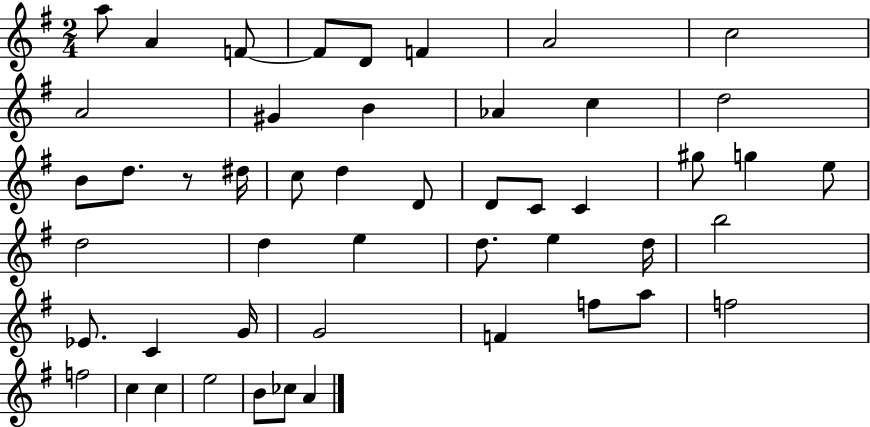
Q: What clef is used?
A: treble